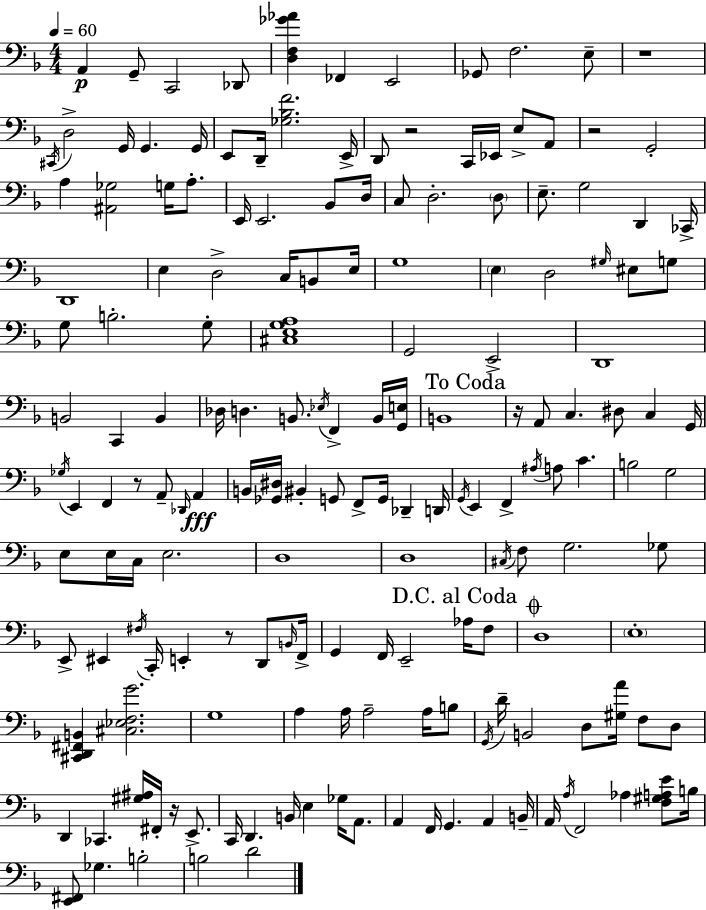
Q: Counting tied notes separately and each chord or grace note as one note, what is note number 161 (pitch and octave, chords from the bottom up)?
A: Gb3